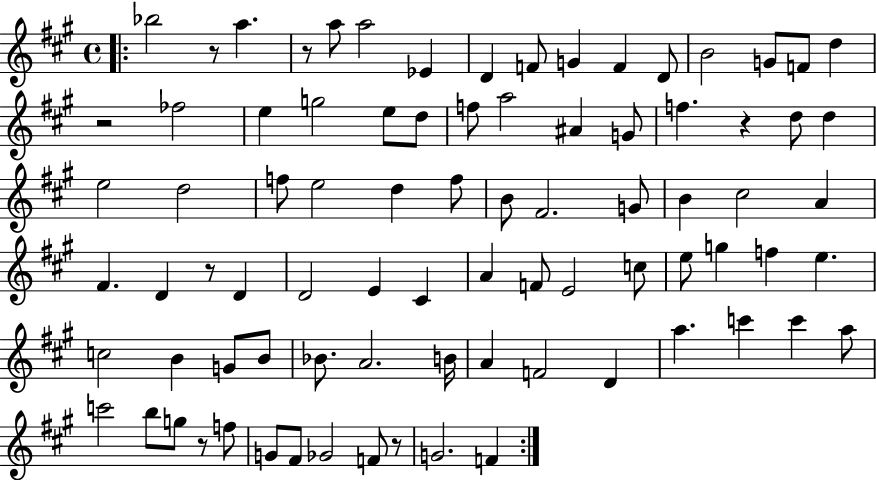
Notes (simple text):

Bb5/h R/e A5/q. R/e A5/e A5/h Eb4/q D4/q F4/e G4/q F4/q D4/e B4/h G4/e F4/e D5/q R/h Fb5/h E5/q G5/h E5/e D5/e F5/e A5/h A#4/q G4/e F5/q. R/q D5/e D5/q E5/h D5/h F5/e E5/h D5/q F5/e B4/e F#4/h. G4/e B4/q C#5/h A4/q F#4/q. D4/q R/e D4/q D4/h E4/q C#4/q A4/q F4/e E4/h C5/e E5/e G5/q F5/q E5/q. C5/h B4/q G4/e B4/e Bb4/e. A4/h. B4/s A4/q F4/h D4/q A5/q. C6/q C6/q A5/e C6/h B5/e G5/e R/e F5/e G4/e F#4/e Gb4/h F4/e R/e G4/h. F4/q